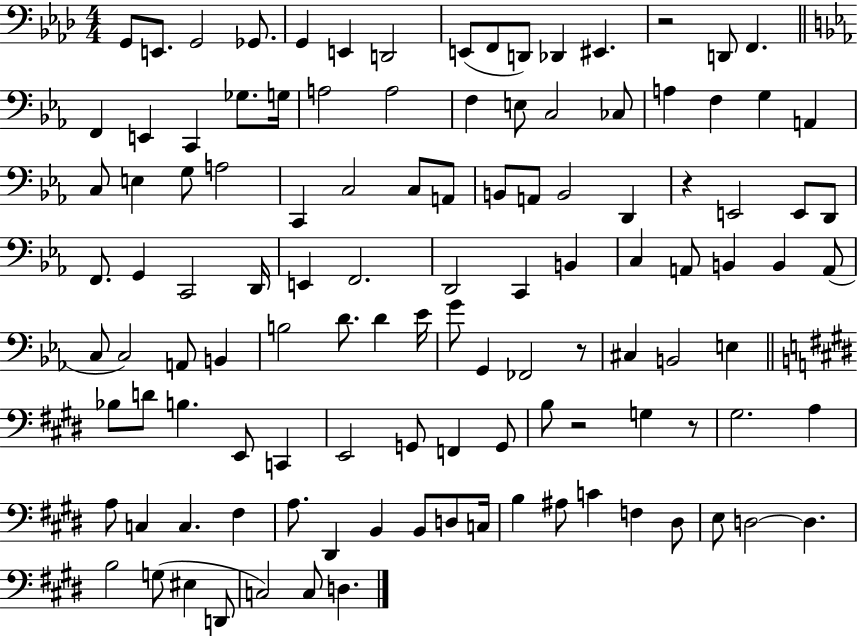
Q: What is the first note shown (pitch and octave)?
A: G2